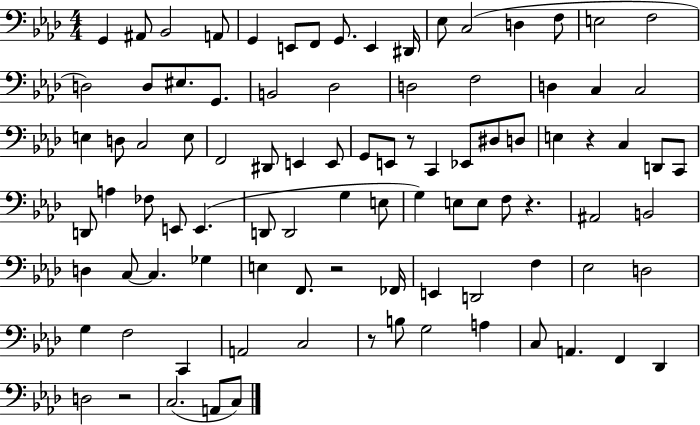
X:1
T:
M:4/4
L:1/8
K:Ab clef=bass
G,,2 ^A,, B,,4 =A,, | G,,2 =E,, F,, G,,3/2 =E,,2 ^D,,/2 | E, (C,4 =D,2 F, | =E,4 F,4 |
=D,4) =D, ^E,3/2 G,,3/2 | =B,,4 D,4 | =D,4 F,4 | =D,2 C,2 C,4 |
=E,2 =D, C,4 =E, | F,,4 ^D,, =E,,2 =E,, | G,, =E,, z C,,2 _E,, ^D, =D, | =E,2 z2 C,2 =D,, C,, |
=D,, =A,2 _F, =E,, (=E,,3 | =D,, =D,,4 G,2 =E, | G,2) =E, =E, F, z3 | ^A,,4 =B,,4 |
=D,2 C,- C,3 _G,2 | =E,2 F,,3/2 z4 _F,,/2 | =E,,2 =D,,4 F,2 | E,4 =D,4 |
G,2 F,4 C,,2 | =A,,4 C,4 | z =B, G,4 =A,2 | C, =A,,3 F,,2 D,,2 |
=D,4 z4 | (C,6 =A,, C,) |]